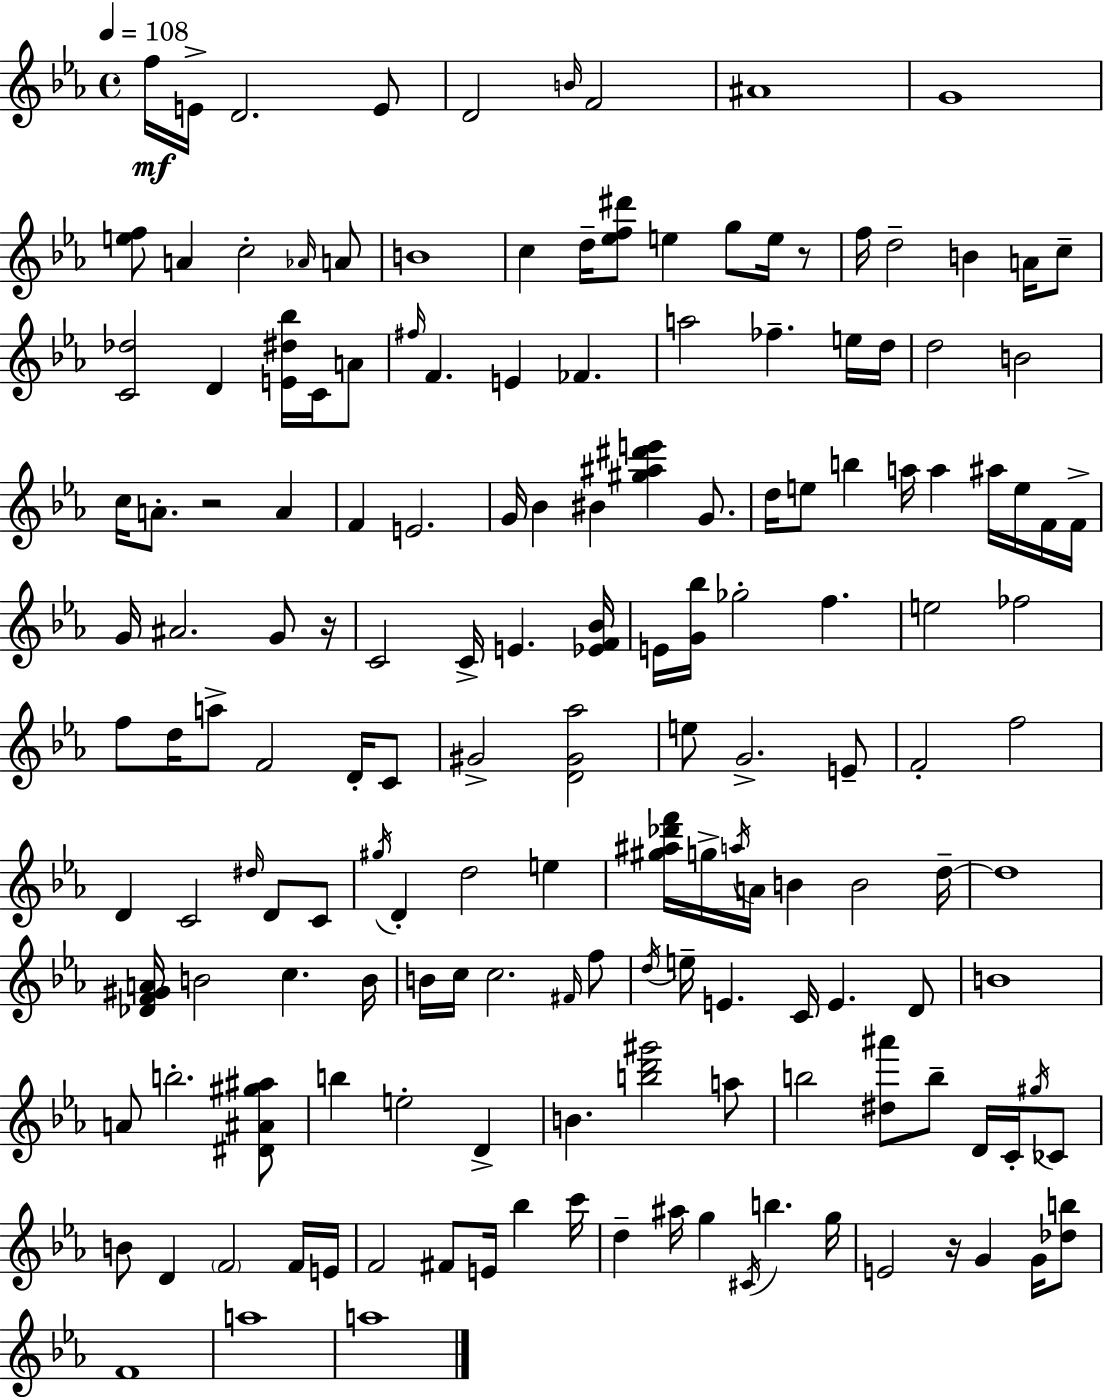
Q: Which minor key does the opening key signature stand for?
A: C minor